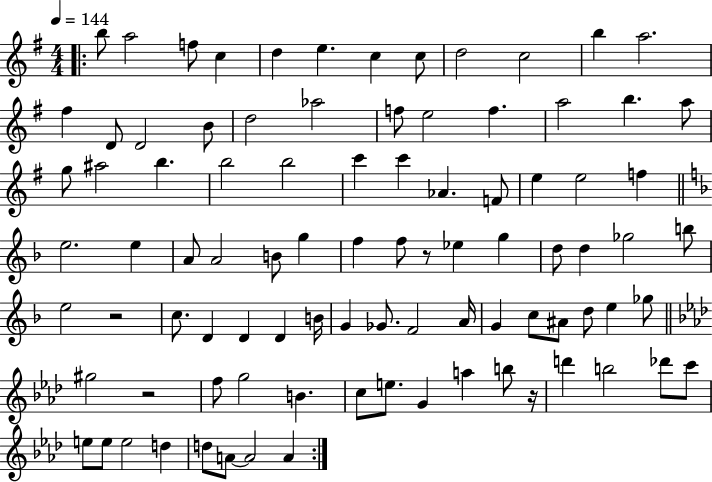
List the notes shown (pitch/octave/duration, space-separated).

B5/e A5/h F5/e C5/q D5/q E5/q. C5/q C5/e D5/h C5/h B5/q A5/h. F#5/q D4/e D4/h B4/e D5/h Ab5/h F5/e E5/h F5/q. A5/h B5/q. A5/e G5/e A#5/h B5/q. B5/h B5/h C6/q C6/q Ab4/q. F4/e E5/q E5/h F5/q E5/h. E5/q A4/e A4/h B4/e G5/q F5/q F5/e R/e Eb5/q G5/q D5/e D5/q Gb5/h B5/e E5/h R/h C5/e. D4/q D4/q D4/q B4/s G4/q Gb4/e. F4/h A4/s G4/q C5/e A#4/e D5/e E5/q Gb5/e G#5/h R/h F5/e G5/h B4/q. C5/e E5/e. G4/q A5/q B5/e R/s D6/q B5/h Db6/e C6/e E5/e E5/e E5/h D5/q D5/e A4/e A4/h A4/q